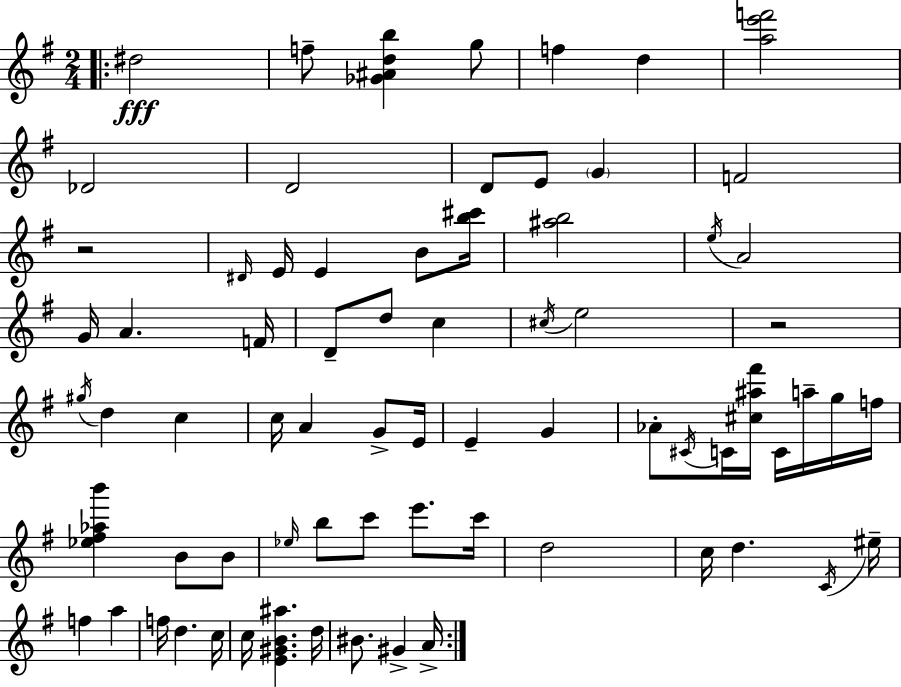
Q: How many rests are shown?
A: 2